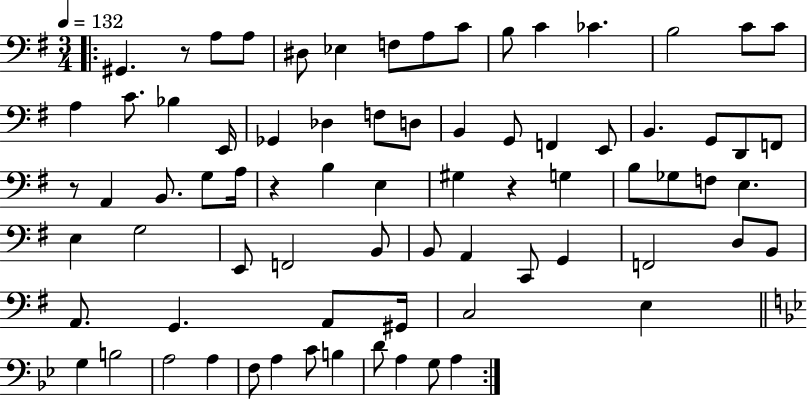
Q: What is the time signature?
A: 3/4